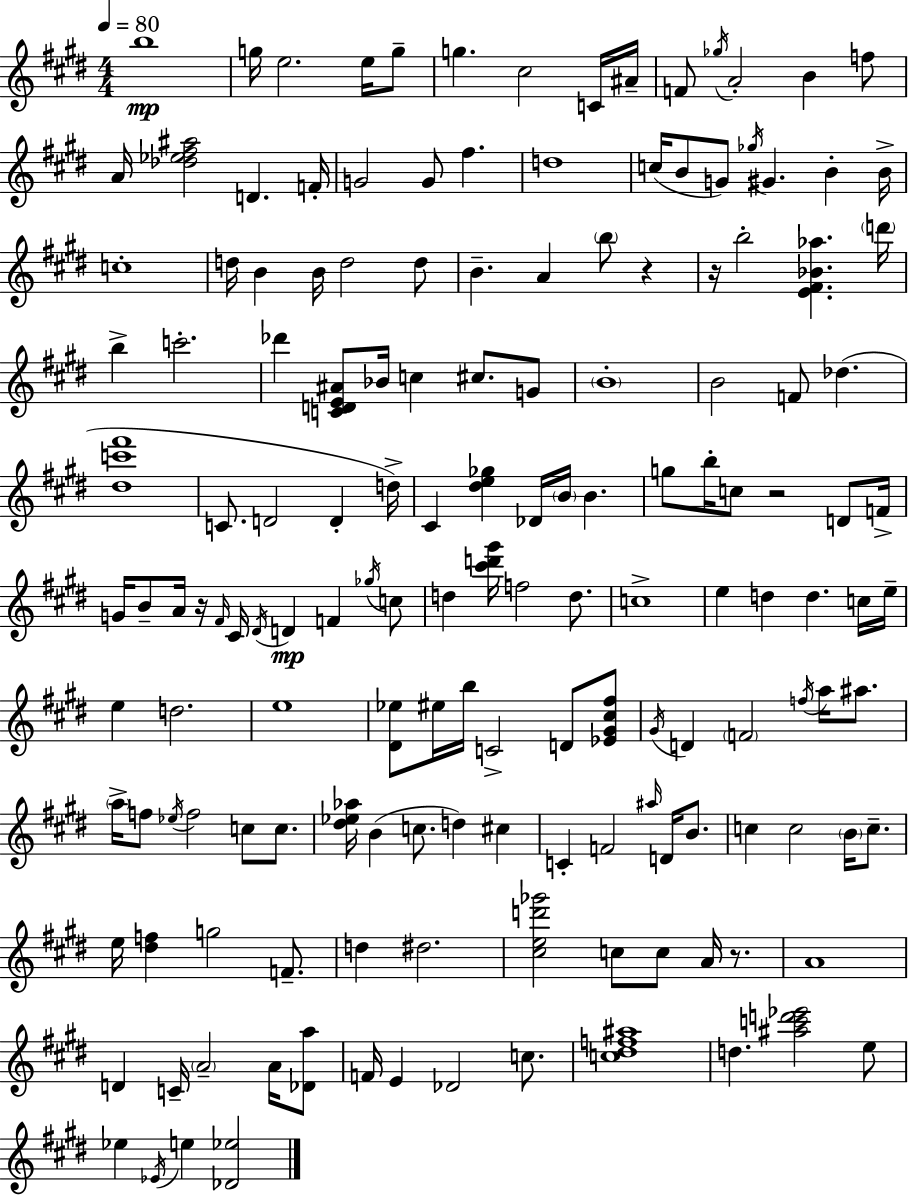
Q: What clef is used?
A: treble